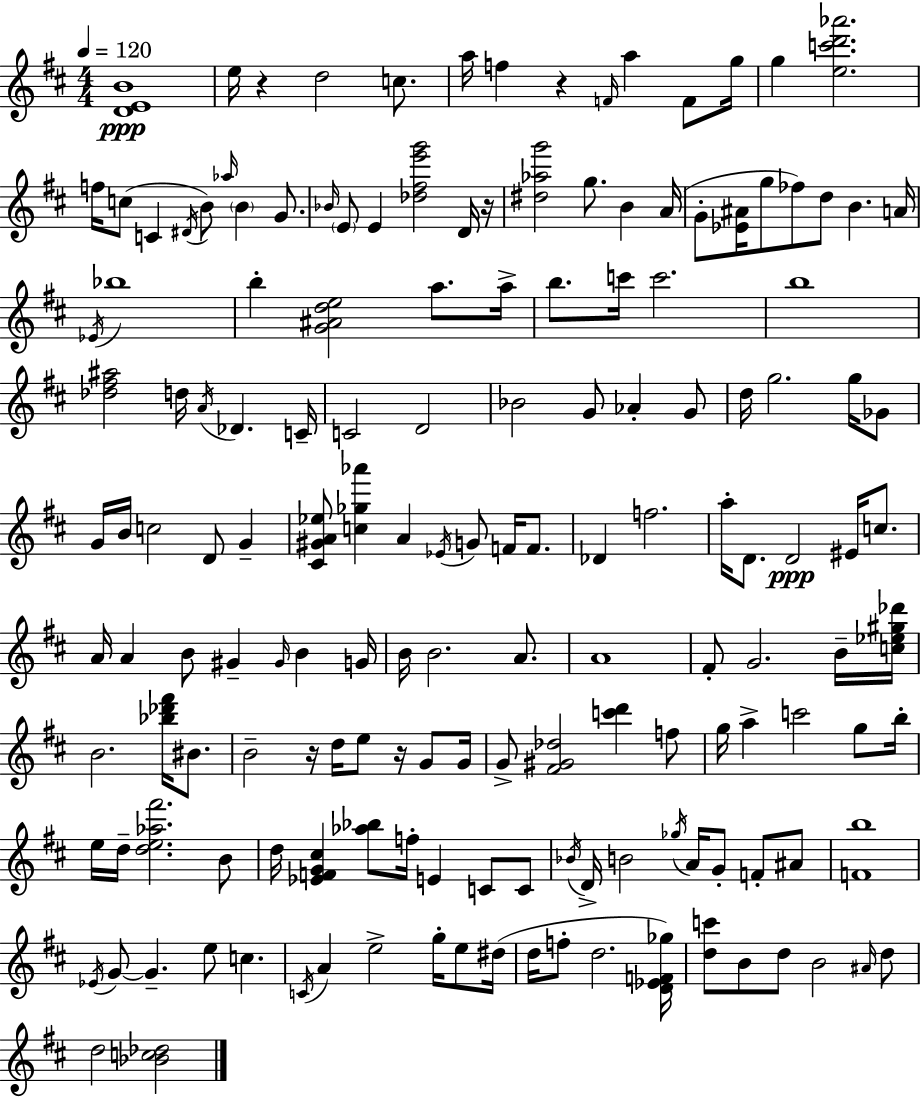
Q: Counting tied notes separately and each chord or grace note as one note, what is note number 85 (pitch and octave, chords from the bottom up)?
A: G#4